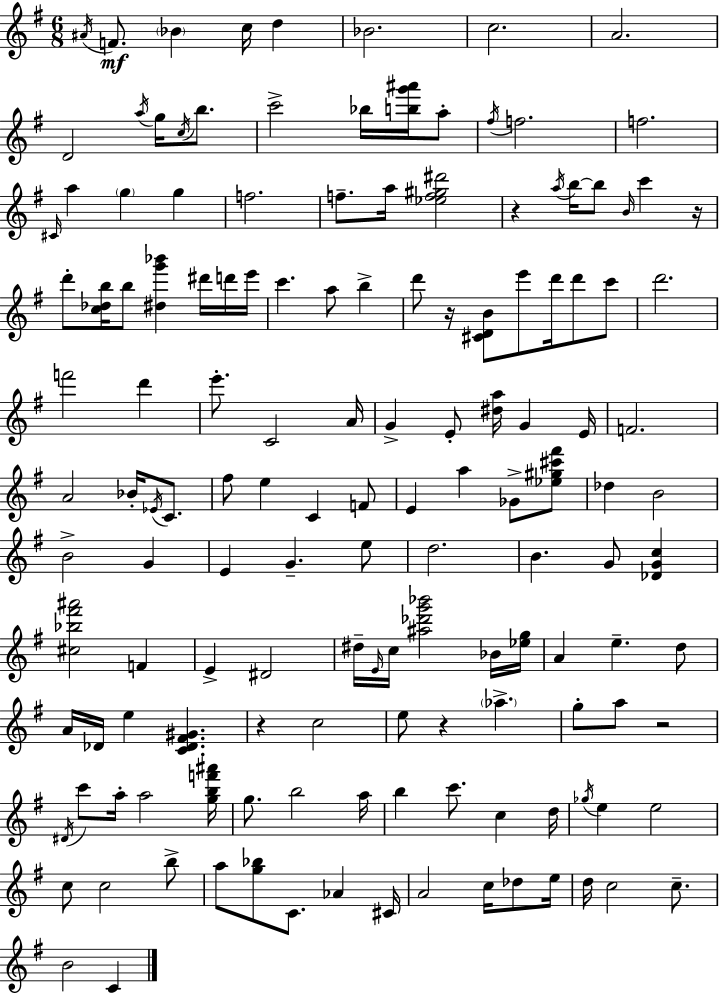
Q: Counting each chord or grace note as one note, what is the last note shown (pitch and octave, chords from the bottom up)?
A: C4